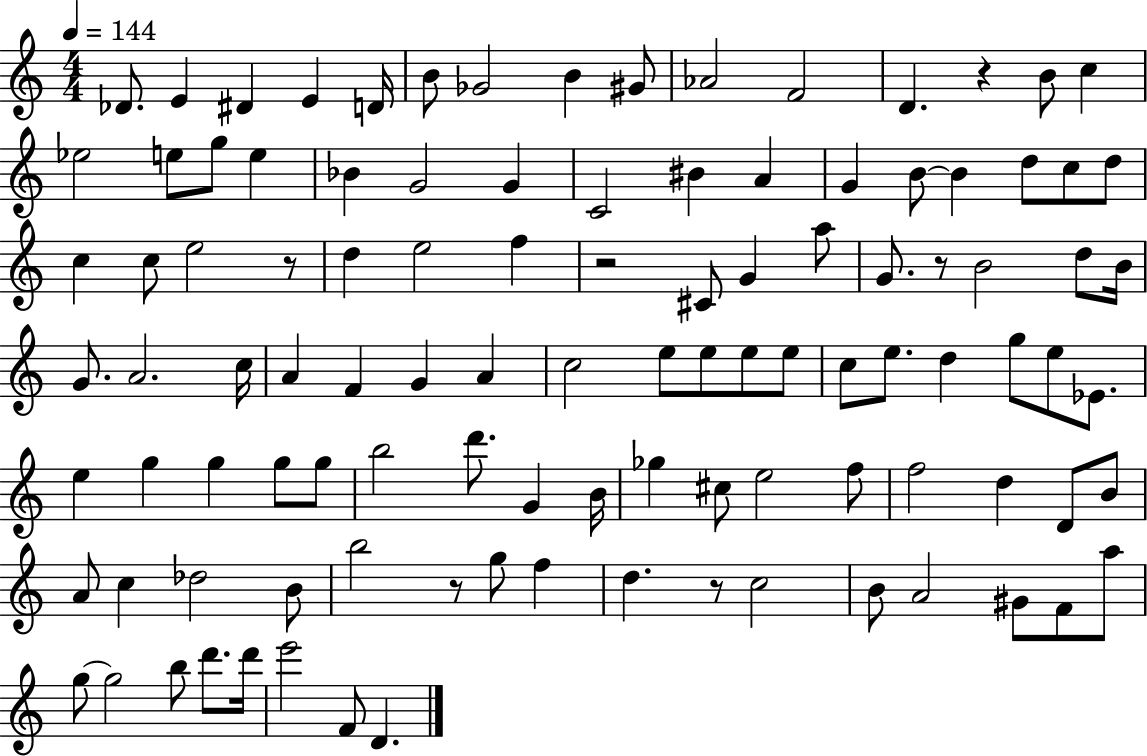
{
  \clef treble
  \numericTimeSignature
  \time 4/4
  \key c \major
  \tempo 4 = 144
  des'8. e'4 dis'4 e'4 d'16 | b'8 ges'2 b'4 gis'8 | aes'2 f'2 | d'4. r4 b'8 c''4 | \break ees''2 e''8 g''8 e''4 | bes'4 g'2 g'4 | c'2 bis'4 a'4 | g'4 b'8~ b'4 d''8 c''8 d''8 | \break c''4 c''8 e''2 r8 | d''4 e''2 f''4 | r2 cis'8 g'4 a''8 | g'8. r8 b'2 d''8 b'16 | \break g'8. a'2. c''16 | a'4 f'4 g'4 a'4 | c''2 e''8 e''8 e''8 e''8 | c''8 e''8. d''4 g''8 e''8 ees'8. | \break e''4 g''4 g''4 g''8 g''8 | b''2 d'''8. g'4 b'16 | ges''4 cis''8 e''2 f''8 | f''2 d''4 d'8 b'8 | \break a'8 c''4 des''2 b'8 | b''2 r8 g''8 f''4 | d''4. r8 c''2 | b'8 a'2 gis'8 f'8 a''8 | \break g''8~ g''2 b''8 d'''8. d'''16 | e'''2 f'8 d'4. | \bar "|."
}